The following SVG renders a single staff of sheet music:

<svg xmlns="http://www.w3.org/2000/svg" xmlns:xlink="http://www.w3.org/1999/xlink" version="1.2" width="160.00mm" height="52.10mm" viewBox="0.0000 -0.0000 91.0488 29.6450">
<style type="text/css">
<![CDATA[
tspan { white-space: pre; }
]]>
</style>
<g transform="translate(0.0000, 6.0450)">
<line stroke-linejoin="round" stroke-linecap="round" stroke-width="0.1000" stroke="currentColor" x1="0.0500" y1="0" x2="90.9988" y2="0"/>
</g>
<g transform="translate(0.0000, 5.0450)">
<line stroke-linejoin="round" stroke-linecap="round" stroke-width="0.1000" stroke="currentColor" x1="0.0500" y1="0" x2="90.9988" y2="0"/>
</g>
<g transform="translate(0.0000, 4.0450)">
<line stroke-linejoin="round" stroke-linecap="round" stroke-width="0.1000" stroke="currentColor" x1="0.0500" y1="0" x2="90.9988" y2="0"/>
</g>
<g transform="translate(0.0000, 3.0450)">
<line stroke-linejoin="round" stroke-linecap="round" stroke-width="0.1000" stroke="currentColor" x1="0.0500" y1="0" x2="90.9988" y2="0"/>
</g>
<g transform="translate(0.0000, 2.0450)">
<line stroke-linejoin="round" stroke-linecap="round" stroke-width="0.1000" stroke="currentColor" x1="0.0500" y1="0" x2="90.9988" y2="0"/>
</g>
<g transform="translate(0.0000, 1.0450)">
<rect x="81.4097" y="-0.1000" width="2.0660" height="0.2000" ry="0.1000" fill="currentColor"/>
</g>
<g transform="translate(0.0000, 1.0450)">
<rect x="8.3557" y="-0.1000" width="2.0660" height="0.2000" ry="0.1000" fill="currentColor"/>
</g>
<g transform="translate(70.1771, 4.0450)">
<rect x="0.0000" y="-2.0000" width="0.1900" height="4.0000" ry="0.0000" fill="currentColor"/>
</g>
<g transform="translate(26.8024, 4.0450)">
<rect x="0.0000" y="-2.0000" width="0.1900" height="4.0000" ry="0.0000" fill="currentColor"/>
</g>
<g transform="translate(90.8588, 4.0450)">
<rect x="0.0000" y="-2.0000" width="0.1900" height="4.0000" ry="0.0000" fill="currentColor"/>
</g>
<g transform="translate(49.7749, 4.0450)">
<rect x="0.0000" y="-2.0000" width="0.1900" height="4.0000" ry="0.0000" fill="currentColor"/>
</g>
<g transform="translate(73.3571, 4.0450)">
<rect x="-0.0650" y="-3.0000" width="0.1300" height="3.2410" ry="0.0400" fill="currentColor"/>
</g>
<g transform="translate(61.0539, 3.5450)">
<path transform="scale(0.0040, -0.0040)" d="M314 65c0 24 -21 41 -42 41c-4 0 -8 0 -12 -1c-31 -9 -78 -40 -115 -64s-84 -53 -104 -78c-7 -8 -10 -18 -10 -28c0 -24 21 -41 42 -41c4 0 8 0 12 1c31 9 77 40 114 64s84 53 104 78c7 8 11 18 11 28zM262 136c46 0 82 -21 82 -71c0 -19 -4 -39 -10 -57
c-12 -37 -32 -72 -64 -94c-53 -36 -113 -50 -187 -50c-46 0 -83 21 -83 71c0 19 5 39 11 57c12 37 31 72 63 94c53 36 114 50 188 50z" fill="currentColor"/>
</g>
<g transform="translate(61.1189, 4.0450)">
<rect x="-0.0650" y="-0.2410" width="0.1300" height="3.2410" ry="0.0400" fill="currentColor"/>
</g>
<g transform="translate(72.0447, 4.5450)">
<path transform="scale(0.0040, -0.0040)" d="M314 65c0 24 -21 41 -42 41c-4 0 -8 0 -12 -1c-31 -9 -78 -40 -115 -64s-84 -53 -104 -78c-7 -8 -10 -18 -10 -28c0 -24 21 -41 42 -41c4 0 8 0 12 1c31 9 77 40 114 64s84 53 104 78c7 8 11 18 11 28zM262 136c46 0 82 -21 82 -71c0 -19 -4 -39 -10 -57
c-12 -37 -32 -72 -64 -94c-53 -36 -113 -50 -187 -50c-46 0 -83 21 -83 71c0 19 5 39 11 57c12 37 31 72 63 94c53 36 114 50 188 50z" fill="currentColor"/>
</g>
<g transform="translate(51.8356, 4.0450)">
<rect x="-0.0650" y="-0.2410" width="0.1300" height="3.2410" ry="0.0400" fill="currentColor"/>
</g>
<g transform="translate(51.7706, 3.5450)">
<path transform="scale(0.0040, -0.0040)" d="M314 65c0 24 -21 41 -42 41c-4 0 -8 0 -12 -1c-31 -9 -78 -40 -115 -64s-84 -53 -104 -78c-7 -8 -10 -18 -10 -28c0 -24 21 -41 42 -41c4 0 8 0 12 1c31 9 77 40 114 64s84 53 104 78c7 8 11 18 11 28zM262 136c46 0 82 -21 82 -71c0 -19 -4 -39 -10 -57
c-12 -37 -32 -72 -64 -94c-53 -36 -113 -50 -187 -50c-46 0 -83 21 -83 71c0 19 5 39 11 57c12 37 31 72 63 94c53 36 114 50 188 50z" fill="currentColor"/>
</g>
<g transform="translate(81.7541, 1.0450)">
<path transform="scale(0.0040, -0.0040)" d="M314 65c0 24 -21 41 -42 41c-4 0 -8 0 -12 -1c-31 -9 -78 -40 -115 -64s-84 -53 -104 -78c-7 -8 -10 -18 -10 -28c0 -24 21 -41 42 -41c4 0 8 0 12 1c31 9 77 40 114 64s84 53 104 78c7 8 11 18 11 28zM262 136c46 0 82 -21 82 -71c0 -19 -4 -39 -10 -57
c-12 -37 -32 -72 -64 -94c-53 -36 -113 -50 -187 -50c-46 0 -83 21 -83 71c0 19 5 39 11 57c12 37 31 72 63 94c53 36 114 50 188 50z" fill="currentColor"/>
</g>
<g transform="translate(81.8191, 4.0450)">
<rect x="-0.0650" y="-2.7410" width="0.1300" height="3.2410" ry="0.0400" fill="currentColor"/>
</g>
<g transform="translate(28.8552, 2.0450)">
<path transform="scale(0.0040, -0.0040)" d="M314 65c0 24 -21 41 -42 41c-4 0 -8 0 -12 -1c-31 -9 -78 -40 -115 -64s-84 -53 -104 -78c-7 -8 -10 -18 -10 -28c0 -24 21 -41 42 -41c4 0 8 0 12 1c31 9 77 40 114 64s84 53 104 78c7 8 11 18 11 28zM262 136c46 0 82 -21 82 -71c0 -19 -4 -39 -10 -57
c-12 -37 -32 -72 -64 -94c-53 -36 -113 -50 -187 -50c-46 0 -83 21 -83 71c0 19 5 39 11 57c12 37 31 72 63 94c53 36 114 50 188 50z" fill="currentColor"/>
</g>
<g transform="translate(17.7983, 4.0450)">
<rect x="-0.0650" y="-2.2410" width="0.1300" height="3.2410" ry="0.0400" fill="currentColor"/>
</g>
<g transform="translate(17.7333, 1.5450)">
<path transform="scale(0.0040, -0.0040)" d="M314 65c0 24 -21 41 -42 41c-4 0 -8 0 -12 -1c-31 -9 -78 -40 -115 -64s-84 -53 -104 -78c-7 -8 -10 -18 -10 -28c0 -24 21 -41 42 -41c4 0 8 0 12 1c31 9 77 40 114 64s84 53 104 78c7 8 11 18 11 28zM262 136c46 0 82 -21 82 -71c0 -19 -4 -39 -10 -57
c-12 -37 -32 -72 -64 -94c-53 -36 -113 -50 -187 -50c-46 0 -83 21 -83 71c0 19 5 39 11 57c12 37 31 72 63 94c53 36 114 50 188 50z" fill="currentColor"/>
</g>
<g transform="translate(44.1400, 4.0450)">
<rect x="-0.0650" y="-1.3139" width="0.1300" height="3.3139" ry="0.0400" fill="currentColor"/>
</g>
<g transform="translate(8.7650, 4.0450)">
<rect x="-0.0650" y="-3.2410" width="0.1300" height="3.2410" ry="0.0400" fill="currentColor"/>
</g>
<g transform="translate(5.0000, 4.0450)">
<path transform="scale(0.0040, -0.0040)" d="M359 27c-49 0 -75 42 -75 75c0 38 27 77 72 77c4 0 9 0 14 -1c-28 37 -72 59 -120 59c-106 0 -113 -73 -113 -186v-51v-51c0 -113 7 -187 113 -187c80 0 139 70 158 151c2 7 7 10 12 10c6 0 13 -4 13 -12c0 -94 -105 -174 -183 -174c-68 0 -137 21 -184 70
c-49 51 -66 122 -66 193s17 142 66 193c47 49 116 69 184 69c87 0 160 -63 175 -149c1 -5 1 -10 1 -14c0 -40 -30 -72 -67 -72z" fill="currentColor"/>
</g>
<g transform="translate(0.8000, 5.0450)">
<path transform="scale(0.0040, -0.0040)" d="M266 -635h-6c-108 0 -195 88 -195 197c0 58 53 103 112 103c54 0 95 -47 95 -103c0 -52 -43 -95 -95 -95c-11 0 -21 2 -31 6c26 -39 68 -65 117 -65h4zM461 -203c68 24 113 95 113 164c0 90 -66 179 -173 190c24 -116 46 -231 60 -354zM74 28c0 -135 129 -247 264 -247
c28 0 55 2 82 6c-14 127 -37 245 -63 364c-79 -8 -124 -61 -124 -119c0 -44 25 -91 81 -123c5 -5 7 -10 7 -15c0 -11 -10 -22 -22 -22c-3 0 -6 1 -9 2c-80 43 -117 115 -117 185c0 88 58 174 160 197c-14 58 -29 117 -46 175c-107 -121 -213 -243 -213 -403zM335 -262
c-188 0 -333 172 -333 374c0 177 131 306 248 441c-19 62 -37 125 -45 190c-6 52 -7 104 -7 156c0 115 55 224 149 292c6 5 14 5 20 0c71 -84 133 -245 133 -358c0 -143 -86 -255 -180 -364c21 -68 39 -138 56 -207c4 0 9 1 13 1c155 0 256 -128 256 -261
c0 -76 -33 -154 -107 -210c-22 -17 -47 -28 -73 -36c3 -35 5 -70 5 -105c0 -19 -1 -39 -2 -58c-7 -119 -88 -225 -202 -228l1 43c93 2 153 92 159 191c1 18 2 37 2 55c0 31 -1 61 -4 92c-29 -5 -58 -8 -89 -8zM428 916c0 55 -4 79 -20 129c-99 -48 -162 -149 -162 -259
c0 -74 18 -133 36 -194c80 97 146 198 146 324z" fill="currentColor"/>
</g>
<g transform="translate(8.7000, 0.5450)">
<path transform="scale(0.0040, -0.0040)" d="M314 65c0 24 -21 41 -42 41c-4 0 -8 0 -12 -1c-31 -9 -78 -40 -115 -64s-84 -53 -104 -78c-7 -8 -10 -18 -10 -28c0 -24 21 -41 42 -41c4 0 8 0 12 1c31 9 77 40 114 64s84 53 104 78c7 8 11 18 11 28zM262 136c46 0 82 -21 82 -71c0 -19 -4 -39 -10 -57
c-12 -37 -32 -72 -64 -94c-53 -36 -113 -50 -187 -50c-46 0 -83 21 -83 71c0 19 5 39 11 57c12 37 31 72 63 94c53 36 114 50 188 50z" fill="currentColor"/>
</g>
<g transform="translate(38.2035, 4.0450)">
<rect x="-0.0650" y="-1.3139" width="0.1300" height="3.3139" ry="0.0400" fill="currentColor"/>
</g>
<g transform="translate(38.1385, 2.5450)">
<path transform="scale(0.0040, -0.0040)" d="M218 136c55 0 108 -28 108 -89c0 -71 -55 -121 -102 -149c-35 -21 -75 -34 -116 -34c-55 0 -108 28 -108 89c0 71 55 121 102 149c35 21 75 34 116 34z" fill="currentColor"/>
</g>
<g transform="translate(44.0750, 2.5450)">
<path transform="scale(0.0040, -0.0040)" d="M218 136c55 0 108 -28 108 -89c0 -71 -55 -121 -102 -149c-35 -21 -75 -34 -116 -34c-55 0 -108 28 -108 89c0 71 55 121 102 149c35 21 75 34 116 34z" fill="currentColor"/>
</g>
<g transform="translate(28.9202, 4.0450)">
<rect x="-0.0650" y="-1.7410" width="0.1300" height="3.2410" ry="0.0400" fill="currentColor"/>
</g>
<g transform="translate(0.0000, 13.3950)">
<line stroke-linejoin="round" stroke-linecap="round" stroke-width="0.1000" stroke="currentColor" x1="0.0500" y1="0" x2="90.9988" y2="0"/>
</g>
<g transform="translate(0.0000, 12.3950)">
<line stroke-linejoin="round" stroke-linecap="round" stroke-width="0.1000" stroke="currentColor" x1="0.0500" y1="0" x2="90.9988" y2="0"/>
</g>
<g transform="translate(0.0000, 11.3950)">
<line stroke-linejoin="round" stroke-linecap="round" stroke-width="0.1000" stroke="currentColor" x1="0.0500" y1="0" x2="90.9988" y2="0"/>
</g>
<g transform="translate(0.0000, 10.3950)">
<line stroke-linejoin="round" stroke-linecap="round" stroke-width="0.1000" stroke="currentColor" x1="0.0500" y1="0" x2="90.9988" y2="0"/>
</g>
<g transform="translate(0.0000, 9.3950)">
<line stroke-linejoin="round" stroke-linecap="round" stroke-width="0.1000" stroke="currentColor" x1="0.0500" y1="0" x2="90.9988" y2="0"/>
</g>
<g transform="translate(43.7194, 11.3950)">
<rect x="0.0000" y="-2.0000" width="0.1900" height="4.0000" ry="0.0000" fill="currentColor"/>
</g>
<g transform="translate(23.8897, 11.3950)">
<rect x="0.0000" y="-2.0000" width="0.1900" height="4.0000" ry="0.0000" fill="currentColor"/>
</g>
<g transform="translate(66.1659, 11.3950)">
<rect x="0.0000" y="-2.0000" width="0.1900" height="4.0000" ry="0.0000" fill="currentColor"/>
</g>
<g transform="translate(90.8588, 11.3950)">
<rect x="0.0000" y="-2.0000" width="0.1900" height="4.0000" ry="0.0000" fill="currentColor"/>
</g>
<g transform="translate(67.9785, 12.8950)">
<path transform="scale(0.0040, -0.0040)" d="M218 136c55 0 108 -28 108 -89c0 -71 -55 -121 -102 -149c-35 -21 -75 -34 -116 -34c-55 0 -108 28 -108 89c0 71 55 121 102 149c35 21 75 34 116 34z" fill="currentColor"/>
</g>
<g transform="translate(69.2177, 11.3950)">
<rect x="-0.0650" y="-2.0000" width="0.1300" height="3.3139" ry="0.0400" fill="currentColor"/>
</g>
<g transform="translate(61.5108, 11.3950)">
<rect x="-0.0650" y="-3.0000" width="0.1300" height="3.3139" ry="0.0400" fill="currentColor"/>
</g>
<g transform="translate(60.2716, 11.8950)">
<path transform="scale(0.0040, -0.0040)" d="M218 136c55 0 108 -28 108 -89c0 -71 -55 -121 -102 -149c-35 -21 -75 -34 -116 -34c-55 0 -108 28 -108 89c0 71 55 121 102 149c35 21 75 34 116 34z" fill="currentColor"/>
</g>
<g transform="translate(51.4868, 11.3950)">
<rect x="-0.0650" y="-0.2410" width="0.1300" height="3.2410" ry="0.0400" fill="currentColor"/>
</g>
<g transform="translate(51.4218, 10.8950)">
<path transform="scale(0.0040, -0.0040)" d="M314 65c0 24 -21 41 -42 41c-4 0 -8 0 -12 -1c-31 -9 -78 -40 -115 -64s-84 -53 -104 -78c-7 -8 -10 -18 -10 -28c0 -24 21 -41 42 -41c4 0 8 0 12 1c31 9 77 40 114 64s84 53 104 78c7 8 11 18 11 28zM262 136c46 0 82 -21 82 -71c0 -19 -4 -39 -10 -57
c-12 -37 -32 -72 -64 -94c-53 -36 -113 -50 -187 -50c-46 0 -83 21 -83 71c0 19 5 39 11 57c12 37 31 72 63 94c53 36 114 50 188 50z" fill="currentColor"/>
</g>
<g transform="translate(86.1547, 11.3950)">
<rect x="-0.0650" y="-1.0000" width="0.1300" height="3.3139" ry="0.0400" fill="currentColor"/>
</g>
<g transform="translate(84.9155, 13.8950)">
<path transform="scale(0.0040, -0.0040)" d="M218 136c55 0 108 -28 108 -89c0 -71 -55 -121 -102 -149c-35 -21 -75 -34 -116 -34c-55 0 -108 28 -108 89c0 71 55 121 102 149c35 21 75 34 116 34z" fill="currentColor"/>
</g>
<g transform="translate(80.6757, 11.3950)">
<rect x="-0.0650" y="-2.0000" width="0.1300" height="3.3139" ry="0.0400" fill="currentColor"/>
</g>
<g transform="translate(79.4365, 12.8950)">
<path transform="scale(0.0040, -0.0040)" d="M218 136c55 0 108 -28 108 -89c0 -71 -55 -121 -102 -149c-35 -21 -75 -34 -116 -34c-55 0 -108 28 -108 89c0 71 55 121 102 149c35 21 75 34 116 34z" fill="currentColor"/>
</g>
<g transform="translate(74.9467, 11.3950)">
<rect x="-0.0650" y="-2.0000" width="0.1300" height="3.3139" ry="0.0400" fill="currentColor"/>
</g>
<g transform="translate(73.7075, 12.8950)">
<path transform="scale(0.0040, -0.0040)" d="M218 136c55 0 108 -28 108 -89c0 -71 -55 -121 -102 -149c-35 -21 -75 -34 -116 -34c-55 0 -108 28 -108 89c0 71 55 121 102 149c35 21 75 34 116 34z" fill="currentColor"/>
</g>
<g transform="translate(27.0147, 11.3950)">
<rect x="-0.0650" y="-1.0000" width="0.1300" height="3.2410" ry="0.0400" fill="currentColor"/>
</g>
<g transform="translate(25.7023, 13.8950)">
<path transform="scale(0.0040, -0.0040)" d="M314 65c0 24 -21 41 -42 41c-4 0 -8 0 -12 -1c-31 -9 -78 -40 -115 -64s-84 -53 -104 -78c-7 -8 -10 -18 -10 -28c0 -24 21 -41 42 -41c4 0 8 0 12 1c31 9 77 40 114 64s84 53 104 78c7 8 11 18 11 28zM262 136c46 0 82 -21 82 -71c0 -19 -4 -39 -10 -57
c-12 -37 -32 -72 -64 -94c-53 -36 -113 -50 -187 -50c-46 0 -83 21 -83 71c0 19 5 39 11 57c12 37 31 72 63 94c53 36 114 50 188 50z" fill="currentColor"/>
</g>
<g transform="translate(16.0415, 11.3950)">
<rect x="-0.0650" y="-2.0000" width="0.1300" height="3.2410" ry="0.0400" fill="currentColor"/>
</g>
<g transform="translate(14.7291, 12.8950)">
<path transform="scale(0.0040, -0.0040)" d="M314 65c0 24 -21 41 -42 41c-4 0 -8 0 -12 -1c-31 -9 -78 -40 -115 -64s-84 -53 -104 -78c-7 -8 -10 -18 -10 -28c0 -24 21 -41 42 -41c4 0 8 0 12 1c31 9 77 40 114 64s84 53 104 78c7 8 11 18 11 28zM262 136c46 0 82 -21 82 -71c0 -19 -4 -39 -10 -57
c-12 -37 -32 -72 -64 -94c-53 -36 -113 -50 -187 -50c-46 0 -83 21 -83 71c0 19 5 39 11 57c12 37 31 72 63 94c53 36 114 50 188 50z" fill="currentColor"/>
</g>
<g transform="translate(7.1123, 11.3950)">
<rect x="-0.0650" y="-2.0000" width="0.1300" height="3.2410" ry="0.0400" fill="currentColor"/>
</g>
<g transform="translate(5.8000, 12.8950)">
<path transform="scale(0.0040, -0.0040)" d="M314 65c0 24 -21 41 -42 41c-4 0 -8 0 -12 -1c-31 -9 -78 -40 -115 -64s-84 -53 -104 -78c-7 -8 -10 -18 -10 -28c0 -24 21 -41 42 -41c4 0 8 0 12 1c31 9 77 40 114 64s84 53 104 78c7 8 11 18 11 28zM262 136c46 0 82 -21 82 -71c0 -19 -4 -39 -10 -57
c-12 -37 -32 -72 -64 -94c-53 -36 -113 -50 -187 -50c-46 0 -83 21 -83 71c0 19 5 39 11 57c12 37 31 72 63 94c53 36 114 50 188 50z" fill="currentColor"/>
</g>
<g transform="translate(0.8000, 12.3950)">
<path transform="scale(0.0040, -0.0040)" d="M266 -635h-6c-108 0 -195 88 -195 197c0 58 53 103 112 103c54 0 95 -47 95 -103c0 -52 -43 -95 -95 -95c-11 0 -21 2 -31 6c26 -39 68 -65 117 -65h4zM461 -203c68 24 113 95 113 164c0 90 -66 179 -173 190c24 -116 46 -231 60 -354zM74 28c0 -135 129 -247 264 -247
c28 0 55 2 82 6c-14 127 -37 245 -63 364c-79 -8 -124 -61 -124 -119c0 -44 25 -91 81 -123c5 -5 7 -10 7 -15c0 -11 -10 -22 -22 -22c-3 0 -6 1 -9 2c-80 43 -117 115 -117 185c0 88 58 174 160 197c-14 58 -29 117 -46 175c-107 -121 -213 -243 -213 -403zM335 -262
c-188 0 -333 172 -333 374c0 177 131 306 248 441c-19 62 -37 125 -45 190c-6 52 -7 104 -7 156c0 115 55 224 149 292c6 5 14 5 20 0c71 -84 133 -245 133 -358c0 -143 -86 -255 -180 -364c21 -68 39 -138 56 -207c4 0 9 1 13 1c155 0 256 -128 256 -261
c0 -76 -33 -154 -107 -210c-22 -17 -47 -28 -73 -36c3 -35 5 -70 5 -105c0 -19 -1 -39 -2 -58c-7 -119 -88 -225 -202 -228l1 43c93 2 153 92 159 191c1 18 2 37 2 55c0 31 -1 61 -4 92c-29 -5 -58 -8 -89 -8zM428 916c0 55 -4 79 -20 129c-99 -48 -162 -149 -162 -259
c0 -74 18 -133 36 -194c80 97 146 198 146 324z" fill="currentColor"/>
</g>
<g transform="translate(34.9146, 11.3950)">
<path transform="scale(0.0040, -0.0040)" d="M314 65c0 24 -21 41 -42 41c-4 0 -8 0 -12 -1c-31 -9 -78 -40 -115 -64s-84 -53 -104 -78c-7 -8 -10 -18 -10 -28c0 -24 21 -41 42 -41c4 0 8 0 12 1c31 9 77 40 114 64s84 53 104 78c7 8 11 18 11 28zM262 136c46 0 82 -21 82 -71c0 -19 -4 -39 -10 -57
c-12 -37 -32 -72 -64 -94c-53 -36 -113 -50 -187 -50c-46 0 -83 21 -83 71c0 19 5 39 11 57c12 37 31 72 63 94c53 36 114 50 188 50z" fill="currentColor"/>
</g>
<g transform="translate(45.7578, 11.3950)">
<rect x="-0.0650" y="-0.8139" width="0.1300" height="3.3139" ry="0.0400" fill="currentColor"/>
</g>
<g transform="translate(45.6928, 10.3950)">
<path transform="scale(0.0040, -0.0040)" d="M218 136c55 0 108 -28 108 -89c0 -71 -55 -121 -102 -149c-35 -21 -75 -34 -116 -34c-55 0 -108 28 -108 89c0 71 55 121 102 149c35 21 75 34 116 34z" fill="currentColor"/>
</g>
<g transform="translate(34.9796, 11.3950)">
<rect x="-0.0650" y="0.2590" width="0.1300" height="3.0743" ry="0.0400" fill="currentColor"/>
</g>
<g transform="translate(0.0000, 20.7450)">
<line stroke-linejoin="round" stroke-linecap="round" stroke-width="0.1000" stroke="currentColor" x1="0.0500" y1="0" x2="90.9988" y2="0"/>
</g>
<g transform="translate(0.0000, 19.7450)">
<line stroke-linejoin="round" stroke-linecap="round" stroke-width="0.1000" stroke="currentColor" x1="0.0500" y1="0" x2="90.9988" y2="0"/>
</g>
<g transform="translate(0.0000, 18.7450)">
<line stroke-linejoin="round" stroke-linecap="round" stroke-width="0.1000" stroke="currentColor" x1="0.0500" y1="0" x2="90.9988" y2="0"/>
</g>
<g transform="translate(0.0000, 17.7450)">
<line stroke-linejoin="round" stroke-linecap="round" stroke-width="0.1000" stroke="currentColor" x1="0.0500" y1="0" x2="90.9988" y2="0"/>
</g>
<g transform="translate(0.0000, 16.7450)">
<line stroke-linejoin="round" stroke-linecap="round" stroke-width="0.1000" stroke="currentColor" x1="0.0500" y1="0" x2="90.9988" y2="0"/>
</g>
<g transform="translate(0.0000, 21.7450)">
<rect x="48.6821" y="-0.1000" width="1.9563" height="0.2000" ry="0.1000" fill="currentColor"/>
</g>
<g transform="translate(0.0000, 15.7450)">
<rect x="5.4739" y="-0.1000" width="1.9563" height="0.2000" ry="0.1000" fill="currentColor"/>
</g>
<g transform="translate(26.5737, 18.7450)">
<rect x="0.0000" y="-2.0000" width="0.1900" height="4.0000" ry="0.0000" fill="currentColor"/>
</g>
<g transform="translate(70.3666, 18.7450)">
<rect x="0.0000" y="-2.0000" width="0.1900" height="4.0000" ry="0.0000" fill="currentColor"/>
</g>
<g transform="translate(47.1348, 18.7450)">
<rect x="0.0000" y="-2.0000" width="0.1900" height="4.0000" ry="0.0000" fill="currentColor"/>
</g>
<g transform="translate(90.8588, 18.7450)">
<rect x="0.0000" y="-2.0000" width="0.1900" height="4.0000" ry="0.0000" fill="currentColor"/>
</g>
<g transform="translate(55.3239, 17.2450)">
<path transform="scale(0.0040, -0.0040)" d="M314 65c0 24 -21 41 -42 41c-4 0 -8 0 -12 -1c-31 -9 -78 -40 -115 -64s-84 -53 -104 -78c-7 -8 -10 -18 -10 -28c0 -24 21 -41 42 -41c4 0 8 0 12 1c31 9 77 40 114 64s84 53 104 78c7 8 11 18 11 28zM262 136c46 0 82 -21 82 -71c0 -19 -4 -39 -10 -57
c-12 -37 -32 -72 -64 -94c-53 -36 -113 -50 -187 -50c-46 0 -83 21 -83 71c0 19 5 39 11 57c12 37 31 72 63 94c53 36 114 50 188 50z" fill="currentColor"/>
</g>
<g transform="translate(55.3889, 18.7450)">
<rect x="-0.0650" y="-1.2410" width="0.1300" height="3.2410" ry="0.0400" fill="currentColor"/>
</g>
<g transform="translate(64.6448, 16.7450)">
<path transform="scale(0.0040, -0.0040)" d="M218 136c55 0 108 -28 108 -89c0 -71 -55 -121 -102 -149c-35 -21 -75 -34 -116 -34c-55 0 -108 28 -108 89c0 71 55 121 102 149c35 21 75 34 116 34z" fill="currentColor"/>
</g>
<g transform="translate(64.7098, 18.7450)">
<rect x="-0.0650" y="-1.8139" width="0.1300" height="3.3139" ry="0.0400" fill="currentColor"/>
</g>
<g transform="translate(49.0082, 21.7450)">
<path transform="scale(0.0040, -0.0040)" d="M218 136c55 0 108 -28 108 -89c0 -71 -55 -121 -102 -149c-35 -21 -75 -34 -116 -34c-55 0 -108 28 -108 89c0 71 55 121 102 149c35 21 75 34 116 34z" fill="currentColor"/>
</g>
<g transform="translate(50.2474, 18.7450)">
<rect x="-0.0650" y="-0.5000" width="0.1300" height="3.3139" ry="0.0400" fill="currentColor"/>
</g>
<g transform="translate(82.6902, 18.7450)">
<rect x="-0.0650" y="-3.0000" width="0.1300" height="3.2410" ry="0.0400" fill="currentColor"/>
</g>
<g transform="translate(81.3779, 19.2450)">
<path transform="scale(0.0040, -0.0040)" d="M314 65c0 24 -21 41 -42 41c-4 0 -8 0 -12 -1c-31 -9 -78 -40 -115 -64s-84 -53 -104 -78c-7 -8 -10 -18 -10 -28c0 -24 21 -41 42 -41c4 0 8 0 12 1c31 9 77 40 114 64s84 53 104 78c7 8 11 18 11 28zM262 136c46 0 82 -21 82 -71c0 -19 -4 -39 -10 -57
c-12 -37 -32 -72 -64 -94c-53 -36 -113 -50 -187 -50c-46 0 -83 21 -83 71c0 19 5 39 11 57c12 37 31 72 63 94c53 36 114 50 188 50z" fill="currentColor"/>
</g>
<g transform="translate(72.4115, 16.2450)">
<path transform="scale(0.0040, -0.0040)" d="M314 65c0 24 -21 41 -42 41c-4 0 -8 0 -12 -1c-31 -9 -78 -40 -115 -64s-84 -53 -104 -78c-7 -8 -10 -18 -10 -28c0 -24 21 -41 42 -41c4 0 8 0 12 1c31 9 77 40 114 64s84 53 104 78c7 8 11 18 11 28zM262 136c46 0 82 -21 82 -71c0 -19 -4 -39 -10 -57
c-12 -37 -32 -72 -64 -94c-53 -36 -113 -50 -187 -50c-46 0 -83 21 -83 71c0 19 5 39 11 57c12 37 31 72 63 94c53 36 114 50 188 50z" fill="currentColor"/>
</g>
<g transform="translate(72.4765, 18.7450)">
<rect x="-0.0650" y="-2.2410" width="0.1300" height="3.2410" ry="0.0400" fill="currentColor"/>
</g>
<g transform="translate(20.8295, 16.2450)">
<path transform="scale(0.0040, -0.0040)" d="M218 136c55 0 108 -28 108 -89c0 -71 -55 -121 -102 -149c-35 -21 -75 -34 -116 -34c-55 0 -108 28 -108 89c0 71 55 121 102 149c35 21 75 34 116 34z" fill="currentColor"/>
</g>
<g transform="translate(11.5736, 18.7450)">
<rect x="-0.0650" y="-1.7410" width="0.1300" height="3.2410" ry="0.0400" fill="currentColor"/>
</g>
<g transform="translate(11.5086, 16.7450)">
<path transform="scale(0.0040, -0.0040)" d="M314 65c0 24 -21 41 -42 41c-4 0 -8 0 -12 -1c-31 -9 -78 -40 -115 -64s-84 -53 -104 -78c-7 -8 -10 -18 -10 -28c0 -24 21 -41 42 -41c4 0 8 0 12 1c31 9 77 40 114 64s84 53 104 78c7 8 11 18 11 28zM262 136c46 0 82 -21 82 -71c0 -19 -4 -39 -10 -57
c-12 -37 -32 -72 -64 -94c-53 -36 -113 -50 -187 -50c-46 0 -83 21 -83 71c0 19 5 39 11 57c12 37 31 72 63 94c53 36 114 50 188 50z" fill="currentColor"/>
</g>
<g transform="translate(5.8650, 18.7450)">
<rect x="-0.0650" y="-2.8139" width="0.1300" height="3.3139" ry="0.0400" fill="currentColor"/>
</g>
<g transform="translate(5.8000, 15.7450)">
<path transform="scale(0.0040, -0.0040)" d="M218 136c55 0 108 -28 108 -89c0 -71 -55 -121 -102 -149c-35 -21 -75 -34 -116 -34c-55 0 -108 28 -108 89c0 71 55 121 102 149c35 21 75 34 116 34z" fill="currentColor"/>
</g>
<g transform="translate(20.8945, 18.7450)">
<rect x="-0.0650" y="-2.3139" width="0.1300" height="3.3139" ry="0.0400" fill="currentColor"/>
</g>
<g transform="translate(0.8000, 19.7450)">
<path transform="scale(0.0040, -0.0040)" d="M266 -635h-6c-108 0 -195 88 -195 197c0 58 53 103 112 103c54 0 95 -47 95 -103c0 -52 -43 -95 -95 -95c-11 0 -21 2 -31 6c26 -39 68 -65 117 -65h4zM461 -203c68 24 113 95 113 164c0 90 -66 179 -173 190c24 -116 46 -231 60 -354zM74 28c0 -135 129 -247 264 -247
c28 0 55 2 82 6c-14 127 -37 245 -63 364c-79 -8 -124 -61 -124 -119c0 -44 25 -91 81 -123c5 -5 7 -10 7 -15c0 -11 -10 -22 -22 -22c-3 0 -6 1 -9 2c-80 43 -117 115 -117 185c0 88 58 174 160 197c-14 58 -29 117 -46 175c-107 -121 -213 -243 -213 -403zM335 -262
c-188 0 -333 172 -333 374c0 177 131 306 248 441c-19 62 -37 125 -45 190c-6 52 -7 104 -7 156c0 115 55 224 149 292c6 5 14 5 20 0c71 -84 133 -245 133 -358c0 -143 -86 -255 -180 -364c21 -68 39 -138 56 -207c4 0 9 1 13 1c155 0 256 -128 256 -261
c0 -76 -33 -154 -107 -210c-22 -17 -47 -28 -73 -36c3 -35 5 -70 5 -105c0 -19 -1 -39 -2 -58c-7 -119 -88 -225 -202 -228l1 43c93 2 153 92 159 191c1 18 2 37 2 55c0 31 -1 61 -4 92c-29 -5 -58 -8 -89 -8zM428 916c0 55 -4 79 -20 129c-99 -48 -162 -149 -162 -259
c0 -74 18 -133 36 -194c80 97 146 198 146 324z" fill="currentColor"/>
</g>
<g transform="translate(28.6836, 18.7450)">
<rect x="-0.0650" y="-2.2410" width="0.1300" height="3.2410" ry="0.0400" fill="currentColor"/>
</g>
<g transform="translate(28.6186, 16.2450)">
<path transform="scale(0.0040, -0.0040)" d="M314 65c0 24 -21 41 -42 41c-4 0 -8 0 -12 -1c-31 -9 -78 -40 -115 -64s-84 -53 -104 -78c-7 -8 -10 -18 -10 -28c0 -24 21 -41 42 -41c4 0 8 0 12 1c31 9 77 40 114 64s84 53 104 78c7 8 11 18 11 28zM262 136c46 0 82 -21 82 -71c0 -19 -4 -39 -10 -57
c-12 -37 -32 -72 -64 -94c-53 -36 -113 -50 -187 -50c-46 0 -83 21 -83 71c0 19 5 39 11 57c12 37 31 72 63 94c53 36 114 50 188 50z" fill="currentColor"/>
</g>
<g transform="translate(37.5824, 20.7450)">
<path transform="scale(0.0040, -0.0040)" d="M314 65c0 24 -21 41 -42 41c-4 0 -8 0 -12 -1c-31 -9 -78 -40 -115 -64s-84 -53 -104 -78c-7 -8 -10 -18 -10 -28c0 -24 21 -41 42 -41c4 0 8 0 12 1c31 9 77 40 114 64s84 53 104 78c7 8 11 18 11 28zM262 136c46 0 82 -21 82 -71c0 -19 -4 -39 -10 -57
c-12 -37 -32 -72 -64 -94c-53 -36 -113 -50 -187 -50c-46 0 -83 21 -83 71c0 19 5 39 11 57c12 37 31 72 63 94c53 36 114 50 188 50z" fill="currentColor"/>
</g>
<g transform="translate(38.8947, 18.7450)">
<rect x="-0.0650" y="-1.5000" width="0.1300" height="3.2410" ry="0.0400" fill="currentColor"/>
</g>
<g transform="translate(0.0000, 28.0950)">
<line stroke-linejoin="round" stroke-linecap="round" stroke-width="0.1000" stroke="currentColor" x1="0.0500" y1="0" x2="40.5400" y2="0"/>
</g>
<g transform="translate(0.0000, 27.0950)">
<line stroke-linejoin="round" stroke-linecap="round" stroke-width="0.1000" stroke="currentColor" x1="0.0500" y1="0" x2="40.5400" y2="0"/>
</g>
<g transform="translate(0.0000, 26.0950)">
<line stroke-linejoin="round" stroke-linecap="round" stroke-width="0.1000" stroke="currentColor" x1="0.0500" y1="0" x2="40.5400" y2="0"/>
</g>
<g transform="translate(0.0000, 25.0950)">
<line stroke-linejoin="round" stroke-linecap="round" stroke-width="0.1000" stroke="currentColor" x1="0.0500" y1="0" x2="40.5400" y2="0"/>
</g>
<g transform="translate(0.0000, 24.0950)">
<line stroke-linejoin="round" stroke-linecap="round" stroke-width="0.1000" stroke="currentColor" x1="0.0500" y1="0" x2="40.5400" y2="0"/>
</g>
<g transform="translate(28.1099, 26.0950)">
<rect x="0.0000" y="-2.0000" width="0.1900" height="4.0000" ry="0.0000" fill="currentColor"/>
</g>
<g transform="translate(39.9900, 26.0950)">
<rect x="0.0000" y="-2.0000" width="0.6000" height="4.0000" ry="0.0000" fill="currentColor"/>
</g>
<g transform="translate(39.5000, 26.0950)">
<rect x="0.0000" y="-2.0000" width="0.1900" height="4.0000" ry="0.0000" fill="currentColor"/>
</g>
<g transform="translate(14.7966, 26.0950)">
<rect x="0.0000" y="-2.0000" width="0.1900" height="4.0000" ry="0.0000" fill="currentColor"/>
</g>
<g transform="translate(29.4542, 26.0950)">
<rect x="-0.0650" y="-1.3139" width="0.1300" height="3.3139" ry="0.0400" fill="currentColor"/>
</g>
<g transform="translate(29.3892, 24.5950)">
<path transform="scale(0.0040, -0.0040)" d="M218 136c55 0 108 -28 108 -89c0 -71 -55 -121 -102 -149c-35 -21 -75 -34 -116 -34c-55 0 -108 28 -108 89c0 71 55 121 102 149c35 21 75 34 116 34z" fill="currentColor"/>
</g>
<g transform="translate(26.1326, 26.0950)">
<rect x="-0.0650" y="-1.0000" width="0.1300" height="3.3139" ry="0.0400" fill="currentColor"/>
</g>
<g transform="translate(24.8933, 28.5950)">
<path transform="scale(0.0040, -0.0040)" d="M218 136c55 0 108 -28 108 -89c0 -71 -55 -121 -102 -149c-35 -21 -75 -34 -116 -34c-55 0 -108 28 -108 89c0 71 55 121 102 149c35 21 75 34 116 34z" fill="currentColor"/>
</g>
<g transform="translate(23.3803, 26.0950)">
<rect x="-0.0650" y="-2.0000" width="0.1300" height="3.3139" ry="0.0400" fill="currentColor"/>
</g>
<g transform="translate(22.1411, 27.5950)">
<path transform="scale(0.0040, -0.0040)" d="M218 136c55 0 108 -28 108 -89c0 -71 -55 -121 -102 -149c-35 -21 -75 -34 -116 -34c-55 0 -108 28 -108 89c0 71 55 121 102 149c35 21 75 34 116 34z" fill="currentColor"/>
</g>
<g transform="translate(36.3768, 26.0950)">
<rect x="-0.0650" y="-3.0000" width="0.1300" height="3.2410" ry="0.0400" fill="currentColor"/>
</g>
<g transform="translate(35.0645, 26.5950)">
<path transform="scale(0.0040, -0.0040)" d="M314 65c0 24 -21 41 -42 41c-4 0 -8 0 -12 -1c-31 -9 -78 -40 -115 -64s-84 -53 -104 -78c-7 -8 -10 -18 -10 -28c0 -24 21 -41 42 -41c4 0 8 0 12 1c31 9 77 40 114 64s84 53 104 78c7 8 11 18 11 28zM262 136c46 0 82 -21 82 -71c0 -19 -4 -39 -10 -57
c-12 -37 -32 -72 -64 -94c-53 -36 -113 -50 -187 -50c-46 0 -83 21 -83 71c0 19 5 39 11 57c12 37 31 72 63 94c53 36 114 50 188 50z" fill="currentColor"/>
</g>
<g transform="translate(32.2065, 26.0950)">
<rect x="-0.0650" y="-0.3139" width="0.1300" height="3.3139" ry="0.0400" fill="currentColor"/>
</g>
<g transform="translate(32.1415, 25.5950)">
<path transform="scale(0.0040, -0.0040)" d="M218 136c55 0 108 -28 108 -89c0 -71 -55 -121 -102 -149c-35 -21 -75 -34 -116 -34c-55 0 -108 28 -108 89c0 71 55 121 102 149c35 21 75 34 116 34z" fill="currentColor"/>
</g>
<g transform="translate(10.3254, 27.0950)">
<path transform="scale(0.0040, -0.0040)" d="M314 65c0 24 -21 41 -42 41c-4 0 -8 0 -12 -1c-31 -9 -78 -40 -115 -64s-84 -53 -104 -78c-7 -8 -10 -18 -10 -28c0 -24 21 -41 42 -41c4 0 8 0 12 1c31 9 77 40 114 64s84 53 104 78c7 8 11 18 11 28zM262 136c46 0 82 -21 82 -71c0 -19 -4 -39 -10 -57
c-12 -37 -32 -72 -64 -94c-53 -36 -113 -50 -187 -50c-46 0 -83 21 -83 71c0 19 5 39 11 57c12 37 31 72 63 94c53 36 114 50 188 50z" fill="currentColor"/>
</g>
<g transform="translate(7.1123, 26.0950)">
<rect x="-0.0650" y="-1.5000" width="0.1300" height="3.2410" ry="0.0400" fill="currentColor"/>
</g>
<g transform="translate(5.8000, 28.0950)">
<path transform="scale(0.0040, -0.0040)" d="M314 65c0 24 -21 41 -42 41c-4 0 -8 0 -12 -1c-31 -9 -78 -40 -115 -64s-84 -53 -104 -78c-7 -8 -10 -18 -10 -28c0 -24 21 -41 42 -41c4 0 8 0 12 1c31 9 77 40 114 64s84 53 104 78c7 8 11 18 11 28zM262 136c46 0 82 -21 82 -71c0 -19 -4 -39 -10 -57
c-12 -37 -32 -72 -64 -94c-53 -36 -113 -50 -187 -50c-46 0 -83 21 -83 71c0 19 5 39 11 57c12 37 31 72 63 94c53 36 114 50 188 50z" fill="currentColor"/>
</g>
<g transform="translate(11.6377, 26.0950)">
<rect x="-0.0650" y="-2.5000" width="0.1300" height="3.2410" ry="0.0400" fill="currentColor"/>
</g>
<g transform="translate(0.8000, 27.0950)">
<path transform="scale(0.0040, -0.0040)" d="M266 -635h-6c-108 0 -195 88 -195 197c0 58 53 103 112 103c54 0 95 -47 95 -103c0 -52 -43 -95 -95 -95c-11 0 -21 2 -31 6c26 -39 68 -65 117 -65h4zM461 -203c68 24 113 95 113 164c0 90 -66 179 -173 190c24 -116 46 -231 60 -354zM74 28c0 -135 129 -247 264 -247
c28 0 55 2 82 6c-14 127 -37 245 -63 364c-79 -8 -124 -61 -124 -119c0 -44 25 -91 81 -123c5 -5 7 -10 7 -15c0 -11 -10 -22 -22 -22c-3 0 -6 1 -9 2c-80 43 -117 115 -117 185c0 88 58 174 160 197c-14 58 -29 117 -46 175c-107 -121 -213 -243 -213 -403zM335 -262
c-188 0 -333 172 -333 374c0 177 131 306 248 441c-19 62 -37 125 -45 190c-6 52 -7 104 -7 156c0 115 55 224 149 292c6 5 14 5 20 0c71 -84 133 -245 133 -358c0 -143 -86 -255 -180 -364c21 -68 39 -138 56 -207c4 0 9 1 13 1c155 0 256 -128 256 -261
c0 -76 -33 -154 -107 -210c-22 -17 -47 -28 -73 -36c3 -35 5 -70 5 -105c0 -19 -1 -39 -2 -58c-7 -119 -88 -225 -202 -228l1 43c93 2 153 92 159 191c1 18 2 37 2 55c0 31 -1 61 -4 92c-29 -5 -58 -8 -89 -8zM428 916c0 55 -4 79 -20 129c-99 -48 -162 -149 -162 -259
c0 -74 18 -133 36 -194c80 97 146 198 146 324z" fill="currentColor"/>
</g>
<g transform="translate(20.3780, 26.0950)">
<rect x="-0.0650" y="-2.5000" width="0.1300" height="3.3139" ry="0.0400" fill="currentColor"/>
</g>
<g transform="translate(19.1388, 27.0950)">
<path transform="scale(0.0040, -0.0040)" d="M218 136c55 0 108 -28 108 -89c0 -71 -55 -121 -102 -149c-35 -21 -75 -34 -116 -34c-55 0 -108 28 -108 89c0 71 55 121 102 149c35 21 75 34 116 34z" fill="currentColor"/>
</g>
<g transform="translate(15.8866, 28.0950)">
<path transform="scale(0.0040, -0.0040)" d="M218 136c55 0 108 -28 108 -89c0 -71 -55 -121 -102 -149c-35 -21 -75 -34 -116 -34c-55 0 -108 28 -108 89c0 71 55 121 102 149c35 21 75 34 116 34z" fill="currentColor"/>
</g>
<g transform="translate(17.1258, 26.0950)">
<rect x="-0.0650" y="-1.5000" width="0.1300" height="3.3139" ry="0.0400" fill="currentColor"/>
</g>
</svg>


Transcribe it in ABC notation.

X:1
T:
M:C
L:1/8
K:C
b4 g4 | f4 e2 e2 | c4 c4 | A4 a4 |
F4 F4 | D4 B4 | d2 c4 A2 | F2 F2 F2 D2 |
a2 f4 g2 | g4 E4 | C2 e4 f2 | g4 A4 |
E4 G4 | E2 G2 F2 D2 | e2 c2 A4 |]